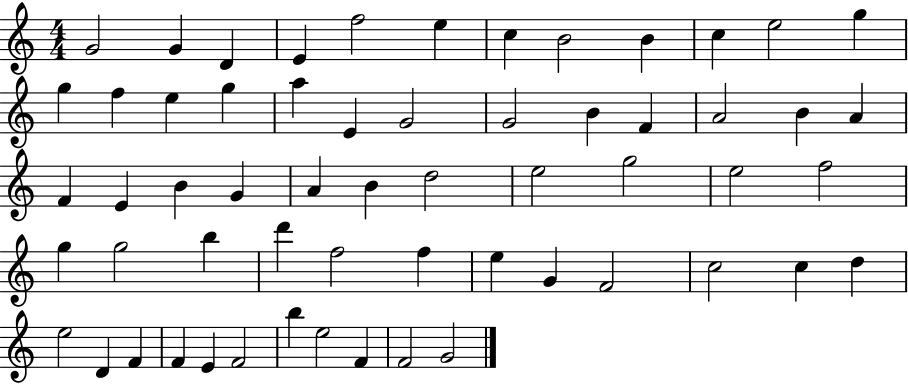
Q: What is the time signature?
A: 4/4